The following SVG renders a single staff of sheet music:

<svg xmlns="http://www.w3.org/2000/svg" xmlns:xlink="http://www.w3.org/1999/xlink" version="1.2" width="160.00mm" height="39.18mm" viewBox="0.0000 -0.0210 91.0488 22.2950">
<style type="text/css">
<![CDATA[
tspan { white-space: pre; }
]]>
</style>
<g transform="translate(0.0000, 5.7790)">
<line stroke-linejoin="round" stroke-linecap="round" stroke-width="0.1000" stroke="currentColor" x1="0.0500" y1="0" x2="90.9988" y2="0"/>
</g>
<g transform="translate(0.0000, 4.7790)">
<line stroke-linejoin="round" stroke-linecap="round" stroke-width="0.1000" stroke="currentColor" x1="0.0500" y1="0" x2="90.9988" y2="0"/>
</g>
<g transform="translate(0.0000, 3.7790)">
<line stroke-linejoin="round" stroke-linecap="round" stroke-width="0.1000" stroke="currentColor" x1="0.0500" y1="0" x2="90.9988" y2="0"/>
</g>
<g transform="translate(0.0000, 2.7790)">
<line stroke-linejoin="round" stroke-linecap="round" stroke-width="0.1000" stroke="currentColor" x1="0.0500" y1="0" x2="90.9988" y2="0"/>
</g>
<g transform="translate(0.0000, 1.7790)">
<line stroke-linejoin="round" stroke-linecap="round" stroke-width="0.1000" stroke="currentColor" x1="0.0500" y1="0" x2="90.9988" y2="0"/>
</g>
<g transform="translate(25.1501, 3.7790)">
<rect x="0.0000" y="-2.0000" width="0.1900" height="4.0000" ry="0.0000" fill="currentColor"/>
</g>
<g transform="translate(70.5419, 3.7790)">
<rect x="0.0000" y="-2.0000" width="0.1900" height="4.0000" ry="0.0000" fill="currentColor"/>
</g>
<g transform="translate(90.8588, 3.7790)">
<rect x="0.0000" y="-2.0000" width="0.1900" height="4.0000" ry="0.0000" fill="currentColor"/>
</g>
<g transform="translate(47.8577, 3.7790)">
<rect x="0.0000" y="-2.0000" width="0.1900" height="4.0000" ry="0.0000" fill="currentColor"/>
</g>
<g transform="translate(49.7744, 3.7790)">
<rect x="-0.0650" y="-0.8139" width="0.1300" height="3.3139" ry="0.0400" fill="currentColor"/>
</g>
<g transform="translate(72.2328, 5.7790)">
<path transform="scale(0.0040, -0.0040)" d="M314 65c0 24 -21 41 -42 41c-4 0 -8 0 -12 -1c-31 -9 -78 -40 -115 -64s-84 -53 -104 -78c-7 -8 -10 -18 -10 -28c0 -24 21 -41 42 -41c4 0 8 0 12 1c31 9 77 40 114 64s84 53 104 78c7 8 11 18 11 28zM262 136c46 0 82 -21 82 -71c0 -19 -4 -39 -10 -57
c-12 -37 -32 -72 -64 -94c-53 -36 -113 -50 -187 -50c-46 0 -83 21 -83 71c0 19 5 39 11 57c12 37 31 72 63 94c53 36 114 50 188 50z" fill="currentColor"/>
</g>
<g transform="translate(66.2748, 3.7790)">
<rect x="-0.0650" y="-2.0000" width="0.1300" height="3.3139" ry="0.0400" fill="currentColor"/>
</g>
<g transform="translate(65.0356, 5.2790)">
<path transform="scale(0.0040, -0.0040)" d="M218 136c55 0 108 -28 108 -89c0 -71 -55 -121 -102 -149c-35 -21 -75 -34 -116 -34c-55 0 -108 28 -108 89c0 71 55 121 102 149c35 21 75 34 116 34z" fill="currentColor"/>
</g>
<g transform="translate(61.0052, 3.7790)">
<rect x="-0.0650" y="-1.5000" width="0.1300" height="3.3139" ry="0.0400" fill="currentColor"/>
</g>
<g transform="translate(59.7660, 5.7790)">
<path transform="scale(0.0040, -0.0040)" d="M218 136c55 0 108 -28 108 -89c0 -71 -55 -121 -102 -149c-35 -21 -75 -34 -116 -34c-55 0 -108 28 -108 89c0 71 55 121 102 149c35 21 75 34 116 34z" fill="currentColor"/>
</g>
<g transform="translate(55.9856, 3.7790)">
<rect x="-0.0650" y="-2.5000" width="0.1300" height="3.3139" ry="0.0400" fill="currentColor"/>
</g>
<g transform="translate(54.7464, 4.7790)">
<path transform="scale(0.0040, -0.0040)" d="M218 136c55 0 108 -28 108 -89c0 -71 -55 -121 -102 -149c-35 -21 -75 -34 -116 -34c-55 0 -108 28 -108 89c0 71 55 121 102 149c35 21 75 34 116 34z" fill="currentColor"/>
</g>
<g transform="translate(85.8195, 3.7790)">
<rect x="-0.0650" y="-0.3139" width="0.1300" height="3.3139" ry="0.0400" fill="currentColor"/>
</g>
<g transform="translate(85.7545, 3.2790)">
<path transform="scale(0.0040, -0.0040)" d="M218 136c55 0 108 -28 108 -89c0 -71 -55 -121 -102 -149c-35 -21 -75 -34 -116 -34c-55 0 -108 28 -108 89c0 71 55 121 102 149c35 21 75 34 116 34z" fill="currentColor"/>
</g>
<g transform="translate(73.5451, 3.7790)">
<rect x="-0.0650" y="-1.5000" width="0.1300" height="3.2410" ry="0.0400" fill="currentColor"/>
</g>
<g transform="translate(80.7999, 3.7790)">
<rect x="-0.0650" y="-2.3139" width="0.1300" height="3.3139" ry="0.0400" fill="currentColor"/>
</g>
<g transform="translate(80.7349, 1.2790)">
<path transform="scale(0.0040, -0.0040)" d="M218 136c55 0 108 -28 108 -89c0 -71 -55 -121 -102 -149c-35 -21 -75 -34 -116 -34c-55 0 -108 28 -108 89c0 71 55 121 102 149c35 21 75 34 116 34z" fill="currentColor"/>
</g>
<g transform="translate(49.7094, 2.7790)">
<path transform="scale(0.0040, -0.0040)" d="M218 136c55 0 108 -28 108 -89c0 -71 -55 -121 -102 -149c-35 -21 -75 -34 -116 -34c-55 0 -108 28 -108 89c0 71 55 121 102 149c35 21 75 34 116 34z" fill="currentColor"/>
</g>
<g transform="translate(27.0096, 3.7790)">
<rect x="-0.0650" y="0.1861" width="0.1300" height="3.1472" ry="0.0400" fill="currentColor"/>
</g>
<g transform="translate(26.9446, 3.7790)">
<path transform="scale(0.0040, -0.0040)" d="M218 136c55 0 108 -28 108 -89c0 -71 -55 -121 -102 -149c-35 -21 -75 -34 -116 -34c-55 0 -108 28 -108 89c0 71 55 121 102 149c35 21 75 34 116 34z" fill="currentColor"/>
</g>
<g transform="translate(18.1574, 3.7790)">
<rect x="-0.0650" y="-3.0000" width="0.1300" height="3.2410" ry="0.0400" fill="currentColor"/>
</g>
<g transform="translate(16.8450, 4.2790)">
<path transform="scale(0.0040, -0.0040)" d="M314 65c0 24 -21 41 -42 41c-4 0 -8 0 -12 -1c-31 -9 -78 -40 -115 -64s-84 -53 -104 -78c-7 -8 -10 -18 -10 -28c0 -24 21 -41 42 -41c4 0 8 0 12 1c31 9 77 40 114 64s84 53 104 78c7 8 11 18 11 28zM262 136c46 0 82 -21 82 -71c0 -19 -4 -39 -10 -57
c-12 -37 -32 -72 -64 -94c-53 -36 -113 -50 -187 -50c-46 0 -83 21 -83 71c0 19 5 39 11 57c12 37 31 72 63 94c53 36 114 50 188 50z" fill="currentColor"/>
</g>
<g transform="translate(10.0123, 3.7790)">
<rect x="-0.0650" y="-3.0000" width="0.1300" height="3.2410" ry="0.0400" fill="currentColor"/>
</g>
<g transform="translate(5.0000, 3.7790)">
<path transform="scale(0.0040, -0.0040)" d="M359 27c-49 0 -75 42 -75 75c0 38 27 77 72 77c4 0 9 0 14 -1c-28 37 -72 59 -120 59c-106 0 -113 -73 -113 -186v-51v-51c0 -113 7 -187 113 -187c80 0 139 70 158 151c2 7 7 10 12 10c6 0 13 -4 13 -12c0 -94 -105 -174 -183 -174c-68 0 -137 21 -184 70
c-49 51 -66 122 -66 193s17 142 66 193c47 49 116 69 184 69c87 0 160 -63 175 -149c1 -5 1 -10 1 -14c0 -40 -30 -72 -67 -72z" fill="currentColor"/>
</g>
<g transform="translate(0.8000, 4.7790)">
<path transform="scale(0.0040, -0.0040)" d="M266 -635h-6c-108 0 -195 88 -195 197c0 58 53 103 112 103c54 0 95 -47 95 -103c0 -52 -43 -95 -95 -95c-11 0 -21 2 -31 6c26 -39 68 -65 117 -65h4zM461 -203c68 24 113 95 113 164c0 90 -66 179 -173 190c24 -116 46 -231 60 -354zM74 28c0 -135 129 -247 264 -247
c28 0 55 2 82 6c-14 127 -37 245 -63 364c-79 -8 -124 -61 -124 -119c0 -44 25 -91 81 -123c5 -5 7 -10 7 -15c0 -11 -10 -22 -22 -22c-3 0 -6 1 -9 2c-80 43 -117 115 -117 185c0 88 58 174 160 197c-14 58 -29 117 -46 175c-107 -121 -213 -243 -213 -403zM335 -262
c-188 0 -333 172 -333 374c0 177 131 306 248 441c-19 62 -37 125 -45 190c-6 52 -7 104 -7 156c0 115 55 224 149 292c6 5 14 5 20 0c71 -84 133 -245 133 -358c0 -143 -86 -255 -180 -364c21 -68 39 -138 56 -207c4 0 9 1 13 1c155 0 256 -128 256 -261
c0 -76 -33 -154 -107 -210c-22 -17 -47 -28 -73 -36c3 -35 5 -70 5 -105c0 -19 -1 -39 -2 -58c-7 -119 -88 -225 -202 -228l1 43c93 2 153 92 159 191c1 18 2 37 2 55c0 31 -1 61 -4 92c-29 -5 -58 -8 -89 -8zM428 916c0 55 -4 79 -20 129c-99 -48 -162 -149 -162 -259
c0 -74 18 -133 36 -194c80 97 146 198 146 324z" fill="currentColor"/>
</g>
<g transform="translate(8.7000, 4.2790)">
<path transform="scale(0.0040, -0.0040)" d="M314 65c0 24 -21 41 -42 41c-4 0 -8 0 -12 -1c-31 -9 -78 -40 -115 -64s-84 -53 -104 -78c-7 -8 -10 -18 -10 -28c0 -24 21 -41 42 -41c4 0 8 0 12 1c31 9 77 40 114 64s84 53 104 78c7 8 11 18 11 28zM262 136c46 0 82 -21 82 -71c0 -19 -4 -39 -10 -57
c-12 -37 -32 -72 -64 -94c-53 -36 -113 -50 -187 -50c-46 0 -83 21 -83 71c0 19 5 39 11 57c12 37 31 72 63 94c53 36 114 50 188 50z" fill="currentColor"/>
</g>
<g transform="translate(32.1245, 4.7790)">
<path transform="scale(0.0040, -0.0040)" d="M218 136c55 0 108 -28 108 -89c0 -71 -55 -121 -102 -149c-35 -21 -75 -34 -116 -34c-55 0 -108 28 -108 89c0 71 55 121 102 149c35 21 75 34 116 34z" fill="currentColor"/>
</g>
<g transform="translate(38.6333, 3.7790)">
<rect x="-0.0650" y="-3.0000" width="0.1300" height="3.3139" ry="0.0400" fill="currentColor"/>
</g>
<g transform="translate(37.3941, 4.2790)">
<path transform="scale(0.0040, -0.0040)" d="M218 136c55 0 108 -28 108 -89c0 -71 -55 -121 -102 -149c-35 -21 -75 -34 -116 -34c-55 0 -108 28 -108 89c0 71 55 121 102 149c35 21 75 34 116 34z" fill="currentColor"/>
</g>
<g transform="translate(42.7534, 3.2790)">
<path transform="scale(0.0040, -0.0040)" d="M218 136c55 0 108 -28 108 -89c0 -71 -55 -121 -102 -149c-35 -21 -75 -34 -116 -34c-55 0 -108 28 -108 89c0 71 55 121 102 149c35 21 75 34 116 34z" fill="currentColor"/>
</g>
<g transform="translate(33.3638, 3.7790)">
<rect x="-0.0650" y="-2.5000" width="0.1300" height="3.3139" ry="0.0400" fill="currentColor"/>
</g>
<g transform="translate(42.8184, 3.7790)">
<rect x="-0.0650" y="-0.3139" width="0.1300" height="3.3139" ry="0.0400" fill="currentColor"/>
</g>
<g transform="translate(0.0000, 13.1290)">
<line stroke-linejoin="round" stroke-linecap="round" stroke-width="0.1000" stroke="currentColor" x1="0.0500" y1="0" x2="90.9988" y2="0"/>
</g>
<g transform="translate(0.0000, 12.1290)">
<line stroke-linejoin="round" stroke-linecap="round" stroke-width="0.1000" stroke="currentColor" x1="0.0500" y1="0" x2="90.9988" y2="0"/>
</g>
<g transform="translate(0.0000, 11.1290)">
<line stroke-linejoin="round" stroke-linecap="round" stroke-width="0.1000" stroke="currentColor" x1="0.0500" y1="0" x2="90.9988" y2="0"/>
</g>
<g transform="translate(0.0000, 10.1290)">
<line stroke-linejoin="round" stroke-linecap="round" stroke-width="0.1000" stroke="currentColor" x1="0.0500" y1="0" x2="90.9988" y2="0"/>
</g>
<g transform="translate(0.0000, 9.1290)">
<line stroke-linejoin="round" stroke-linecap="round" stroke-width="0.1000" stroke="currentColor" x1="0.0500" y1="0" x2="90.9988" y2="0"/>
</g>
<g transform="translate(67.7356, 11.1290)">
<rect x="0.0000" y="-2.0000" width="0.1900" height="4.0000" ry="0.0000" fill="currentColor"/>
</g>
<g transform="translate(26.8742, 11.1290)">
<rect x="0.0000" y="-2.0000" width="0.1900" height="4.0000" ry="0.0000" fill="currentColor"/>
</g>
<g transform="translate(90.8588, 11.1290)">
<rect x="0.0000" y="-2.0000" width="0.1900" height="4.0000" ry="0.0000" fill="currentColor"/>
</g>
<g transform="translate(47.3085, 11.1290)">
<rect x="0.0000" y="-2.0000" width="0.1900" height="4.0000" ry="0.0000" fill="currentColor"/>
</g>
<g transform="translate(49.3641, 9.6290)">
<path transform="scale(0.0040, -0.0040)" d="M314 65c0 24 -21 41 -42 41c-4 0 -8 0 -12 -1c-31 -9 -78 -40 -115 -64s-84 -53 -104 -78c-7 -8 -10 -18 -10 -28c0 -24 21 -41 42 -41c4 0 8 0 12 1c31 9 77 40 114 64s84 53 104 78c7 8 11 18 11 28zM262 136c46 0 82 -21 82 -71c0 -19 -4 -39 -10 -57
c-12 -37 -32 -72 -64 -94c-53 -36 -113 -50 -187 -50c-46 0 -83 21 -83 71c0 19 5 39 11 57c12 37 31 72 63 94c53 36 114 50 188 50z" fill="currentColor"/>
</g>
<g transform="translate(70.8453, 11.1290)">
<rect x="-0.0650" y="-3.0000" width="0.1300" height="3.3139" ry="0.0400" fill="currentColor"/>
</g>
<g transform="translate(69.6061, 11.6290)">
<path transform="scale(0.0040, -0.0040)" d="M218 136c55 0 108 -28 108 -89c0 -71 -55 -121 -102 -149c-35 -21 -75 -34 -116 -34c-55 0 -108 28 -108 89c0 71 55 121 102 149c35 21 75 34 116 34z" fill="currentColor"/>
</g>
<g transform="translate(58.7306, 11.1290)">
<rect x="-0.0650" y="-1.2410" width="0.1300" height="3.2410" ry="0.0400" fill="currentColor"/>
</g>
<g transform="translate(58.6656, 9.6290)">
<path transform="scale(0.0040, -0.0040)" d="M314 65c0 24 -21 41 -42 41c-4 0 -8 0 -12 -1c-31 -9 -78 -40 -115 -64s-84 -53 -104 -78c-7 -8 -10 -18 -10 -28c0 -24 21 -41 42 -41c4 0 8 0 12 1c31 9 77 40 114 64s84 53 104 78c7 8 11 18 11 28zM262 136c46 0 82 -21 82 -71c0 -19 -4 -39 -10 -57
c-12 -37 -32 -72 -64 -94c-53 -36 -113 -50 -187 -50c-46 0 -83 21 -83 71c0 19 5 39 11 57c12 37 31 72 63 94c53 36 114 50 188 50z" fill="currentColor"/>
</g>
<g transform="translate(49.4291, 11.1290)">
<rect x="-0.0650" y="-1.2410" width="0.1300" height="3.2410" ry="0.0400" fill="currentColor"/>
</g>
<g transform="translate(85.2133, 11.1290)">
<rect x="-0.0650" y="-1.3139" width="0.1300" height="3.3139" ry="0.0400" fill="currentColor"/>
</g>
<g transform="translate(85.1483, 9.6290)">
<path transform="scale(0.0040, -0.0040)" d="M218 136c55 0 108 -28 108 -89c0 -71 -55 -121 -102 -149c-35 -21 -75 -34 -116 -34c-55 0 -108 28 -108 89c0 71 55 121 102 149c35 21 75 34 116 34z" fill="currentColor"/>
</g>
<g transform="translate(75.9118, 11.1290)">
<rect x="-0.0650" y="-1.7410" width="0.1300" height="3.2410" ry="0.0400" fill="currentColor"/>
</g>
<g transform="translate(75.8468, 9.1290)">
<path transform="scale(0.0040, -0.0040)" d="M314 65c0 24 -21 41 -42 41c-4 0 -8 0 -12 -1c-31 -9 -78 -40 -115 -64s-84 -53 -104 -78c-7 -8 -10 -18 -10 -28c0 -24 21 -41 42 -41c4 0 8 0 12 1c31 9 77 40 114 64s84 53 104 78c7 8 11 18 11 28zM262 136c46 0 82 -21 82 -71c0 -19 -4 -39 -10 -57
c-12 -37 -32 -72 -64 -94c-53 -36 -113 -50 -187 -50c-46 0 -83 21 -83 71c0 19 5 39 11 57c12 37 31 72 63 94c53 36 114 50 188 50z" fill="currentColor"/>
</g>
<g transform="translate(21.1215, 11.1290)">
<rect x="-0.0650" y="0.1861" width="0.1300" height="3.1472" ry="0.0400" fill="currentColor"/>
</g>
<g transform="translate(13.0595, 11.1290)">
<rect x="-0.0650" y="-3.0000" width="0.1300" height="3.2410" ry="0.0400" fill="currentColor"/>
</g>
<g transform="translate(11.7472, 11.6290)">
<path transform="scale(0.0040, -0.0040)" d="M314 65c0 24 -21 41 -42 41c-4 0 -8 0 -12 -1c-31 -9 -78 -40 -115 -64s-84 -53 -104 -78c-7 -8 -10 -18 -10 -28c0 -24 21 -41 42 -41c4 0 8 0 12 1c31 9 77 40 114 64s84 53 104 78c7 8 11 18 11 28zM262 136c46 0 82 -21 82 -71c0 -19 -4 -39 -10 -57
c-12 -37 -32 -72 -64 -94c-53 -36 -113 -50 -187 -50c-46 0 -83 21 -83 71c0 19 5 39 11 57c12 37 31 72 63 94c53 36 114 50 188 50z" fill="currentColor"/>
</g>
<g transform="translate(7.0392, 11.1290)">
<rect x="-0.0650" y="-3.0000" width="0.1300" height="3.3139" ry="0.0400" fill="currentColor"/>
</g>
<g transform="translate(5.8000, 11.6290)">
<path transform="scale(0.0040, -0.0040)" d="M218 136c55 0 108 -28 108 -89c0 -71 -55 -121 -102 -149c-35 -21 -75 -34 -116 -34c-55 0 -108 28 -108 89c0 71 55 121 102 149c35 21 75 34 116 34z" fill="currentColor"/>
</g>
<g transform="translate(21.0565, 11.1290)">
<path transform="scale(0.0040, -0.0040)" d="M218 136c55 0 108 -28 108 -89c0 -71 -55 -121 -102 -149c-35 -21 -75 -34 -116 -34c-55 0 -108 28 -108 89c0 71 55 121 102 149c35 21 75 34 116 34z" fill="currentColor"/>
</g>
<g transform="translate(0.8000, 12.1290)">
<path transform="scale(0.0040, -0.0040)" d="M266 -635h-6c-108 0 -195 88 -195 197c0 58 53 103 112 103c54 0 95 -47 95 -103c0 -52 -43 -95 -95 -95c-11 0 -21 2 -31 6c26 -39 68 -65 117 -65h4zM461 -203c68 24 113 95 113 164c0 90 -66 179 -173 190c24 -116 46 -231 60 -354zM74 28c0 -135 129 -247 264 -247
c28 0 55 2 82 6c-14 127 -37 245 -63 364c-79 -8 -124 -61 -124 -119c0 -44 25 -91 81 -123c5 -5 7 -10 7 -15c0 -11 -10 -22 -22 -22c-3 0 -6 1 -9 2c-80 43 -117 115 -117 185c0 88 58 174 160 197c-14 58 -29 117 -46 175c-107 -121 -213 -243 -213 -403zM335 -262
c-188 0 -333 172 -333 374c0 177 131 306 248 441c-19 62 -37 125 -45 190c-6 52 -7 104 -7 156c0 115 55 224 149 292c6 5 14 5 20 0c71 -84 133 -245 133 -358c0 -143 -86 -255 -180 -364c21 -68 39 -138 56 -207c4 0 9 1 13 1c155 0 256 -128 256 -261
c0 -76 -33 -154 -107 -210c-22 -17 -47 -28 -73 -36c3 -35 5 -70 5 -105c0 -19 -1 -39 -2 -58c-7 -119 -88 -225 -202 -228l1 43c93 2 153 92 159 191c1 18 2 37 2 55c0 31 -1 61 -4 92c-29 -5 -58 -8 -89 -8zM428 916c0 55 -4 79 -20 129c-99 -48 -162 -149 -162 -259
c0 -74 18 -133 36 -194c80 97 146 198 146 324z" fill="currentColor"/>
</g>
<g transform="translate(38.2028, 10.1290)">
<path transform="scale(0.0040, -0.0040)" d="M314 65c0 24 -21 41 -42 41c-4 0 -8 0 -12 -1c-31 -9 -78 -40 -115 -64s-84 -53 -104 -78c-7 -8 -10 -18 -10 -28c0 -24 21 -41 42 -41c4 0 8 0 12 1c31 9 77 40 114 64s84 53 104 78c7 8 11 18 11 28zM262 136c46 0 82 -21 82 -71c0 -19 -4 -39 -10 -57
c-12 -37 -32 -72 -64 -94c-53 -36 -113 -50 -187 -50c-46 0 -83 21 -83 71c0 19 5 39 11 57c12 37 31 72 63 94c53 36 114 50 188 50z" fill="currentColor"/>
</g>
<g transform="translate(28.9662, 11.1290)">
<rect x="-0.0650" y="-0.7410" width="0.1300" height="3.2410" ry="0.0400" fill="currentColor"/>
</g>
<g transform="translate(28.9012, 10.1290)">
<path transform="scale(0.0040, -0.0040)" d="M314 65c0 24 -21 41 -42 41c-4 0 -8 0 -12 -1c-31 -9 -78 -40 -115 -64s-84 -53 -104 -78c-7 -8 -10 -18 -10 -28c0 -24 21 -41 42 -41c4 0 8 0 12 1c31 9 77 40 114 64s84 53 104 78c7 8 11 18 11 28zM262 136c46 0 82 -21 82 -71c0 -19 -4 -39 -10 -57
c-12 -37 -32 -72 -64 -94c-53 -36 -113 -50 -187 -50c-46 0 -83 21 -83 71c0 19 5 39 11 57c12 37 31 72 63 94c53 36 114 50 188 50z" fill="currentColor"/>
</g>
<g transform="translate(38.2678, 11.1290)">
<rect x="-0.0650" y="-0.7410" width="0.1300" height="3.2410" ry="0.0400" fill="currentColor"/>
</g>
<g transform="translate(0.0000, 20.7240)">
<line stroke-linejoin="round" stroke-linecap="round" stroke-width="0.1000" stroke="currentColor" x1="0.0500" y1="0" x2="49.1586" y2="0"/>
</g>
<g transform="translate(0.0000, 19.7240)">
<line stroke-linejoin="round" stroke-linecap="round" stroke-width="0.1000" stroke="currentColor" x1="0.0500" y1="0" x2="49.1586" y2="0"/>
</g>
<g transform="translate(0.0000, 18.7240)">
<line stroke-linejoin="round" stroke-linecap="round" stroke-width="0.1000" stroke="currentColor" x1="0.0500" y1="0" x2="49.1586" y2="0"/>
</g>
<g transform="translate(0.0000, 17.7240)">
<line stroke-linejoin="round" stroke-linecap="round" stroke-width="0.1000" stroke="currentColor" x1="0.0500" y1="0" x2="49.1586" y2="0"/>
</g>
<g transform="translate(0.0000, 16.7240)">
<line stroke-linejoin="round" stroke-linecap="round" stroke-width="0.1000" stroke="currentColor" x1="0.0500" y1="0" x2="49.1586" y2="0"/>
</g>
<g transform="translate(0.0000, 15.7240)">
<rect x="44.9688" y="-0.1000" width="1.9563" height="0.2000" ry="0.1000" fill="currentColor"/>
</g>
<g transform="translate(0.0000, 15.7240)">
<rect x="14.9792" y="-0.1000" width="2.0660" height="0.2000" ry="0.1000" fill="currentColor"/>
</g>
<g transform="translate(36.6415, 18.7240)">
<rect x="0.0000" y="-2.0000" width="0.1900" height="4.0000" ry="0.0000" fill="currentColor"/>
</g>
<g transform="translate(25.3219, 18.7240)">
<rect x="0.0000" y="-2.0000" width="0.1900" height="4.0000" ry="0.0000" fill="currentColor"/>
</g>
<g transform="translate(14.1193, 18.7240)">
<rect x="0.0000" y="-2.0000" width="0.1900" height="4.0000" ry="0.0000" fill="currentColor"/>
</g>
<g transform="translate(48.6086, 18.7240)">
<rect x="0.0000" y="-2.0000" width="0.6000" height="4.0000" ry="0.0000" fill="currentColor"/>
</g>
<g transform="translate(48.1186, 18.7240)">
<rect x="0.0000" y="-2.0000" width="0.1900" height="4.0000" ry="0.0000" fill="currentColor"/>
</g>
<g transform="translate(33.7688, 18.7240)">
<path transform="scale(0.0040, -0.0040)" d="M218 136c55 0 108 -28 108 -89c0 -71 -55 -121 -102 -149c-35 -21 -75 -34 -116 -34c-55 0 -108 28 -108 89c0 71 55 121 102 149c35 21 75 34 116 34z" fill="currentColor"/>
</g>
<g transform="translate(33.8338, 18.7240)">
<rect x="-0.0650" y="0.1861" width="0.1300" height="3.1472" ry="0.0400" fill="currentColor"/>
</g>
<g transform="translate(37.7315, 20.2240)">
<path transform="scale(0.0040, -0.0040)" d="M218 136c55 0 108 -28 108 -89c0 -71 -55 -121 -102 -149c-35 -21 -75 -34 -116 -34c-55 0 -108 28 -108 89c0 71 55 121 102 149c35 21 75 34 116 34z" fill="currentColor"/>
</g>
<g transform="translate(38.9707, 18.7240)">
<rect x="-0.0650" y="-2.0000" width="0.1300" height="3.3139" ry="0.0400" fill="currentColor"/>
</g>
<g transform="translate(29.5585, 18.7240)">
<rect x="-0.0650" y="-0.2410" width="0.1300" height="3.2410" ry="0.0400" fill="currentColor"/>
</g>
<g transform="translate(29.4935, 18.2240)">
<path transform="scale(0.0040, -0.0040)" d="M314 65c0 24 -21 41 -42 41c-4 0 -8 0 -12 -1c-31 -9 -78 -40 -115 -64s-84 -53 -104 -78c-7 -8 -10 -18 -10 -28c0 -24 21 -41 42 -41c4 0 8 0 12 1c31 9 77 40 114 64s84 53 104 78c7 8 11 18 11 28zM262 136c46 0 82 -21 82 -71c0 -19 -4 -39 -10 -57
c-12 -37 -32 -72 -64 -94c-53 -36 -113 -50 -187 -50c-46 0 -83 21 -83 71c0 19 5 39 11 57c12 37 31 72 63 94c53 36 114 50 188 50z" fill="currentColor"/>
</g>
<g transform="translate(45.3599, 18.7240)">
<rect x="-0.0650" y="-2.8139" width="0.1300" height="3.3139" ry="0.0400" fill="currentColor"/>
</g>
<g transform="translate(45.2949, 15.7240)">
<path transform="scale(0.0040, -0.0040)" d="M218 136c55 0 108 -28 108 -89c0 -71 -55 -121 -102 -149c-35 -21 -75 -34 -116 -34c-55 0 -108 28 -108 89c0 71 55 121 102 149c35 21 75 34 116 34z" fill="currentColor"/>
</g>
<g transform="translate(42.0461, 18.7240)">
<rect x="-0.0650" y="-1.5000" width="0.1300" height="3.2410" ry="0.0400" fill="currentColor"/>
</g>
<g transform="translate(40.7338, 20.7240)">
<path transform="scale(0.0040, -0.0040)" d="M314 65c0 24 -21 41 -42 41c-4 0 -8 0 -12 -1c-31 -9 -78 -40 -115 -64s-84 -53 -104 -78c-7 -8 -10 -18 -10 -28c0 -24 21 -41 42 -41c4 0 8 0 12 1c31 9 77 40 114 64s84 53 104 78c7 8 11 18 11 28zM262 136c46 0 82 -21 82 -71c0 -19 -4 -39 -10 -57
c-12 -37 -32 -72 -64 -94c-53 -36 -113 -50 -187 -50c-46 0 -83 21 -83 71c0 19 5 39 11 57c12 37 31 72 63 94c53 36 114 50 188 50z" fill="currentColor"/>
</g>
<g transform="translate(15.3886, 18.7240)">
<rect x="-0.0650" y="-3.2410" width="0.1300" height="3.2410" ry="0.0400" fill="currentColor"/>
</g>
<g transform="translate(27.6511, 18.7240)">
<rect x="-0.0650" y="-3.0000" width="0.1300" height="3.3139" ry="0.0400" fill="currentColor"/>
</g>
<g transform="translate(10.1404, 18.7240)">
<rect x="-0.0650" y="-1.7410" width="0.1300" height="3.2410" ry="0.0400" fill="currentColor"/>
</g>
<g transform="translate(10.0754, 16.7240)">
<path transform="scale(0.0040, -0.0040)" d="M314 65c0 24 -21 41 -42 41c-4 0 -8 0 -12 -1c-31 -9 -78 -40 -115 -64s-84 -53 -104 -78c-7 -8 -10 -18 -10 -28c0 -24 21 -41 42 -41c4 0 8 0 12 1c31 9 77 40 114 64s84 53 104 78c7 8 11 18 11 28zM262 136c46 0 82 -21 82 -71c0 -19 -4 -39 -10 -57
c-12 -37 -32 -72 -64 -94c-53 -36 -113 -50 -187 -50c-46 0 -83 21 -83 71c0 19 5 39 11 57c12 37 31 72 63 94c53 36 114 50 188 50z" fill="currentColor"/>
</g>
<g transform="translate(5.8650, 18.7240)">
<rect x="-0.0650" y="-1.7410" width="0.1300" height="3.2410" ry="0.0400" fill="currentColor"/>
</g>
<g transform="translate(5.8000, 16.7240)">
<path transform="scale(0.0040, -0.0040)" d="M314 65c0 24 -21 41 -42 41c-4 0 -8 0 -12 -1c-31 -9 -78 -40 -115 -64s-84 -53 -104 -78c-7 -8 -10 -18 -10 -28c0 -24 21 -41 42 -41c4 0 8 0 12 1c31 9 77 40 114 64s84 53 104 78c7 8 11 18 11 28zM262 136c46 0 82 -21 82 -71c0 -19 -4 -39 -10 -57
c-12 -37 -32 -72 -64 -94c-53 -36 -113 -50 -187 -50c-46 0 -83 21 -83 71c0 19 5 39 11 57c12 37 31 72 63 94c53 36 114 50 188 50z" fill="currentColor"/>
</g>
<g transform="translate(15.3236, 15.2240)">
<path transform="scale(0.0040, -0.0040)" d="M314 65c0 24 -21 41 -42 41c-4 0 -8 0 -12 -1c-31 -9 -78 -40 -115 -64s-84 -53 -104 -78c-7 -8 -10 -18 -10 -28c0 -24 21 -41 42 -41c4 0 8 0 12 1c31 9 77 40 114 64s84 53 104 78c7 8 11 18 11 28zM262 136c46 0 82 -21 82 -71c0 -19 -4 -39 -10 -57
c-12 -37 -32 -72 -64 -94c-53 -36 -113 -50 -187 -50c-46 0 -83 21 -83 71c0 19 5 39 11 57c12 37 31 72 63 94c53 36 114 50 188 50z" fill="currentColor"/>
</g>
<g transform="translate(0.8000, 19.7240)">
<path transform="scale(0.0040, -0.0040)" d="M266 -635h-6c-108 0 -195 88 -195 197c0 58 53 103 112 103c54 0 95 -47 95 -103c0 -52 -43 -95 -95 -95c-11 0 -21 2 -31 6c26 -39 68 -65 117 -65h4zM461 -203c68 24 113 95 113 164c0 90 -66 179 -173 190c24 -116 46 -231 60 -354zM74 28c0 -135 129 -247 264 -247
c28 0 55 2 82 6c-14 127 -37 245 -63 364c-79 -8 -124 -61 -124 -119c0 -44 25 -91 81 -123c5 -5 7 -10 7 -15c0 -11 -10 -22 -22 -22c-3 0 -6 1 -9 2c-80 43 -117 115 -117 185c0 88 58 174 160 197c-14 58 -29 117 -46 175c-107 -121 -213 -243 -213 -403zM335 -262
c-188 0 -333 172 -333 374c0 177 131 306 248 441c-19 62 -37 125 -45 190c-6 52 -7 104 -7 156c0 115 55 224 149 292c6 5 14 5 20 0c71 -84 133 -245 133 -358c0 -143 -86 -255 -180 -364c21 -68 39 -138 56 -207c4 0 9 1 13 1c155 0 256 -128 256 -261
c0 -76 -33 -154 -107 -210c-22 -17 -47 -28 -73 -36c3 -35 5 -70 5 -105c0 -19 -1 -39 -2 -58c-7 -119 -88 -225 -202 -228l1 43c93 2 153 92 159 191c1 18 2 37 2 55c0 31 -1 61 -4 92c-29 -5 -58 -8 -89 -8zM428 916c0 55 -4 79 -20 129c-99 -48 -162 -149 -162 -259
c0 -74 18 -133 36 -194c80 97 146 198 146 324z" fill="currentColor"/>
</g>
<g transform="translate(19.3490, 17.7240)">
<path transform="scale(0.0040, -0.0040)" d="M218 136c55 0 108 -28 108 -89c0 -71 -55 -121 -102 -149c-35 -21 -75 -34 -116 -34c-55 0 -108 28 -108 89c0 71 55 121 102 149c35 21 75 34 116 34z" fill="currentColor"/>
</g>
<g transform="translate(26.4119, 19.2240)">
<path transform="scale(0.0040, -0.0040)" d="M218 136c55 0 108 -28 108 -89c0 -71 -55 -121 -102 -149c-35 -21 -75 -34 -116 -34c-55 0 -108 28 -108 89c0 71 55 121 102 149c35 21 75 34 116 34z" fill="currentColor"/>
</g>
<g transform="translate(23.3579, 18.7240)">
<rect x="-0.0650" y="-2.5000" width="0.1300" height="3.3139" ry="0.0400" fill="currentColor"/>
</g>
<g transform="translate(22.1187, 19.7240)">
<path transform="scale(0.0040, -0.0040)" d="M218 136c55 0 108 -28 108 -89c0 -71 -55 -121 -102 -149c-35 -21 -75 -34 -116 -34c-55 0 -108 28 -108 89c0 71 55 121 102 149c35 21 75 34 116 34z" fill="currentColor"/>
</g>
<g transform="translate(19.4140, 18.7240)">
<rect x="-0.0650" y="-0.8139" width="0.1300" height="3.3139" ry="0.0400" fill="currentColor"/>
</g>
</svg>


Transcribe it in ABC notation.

X:1
T:
M:C
L:1/8
K:C
A4 A4 | B2 G2 A2 c2 | d2 G2 E2 F2 | E4 g2 c2 |
A2 A4 B2 | d4 d4 | e4 e4 | A2 f4 e2 |
f4 f4 | b4 d2 G2 | A2 c4 B2 | F2 E4 a2 |]